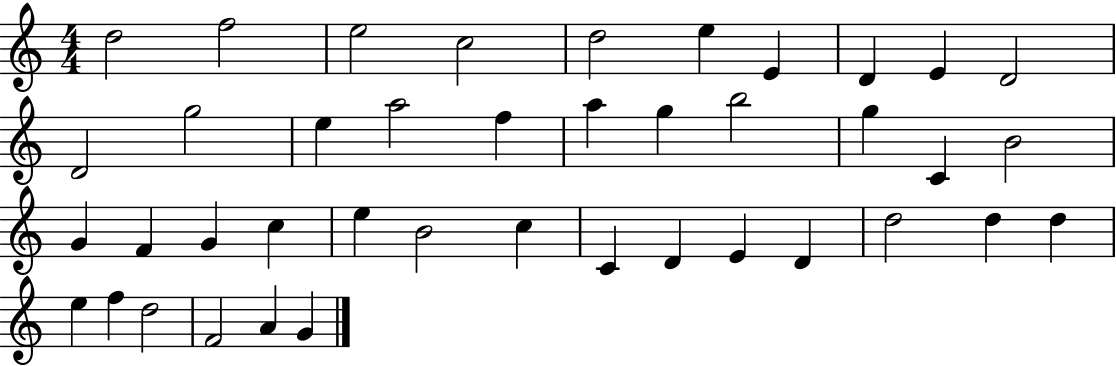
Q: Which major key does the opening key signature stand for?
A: C major